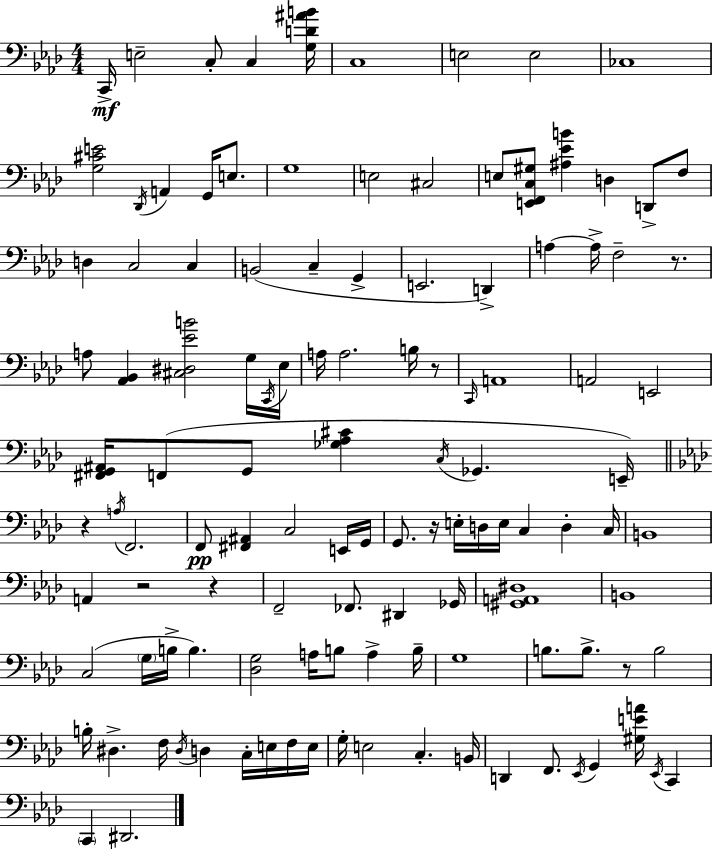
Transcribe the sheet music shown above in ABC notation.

X:1
T:
M:4/4
L:1/8
K:Fm clef=bass
!mf!!accent!C,,/2 !tenuto!=E,4 .C, C,2 [G,=D^A=B]/2 | C,8 | =E,4 =E,4 | _C,8 |
[G,^C=E]4 {/D,,/2} =A,,2 G,,/2 =E,3/2 | G,8 | =E,4 ^C,4 | =E, [=E,,F,,C,^G,] [^A,_E=B]2 =D,2 !accent!=D,, F, |
=D,2 C,4 C,2 | (=B,,4 !tenuto!C,2 !accent!G,,2 | =E,,6 !accent!=D,,2) | =A,2- !accent!=A,/2 !tenuto!F,4 z3/2 |
=A, [_A,,B,,]2 [^C,^D,E=B]4 G,/2 {/=C,,/2} E,/2 | =A,/2 =A,6 =B,/2 z | {C,,/2} =A,,8 | =A,,4 =E,,4 |
[^F,,G,,^A,,]/2 (=F,, G,, [_G,_A,^C]2 {/=C,/2} _G,,3 !tenuto!=E,,/2) ||
K:Fm clef=bass
z2 {/=A,/2} F,,6 | !pp!F,, [^F,,^A,,]2 C,4 =E,,/2 G,,/2 | G,,3/2 z/2 .=E,/2 =D,/2 =E,/2 C,2 .=D,2 C,/2 | =B,,8 |
=A,,2 z4 z2 | !tenuto!F,,4 _F,,3/2 ^D,,2 _G,,/2 | [^G,,=A,,^D,]8 | =B,,8 |
(C,4 G,/2 !accent!=B,/2 =B,3) | [D,G,]4 =A,/2 =B, !accent!=A,2 !tenuto!=B,/2 | G,8 | =B,3/2 !accent!=B,3/2 z =B,4 |
.=B,/2 !accent!^D,3 F,/2 {/^D,/2} =D,2 .C,/2 =E,/2 F,/2 =E,/2 | .G,/2 =E,4 .C,3 =B,,/2 | =D,,2 F,,3/2 {/E,,/2} G,,2 [^G,=E=A]/2 {/_E,,/2} C,,2 | C,,2 ^D,,6 |]